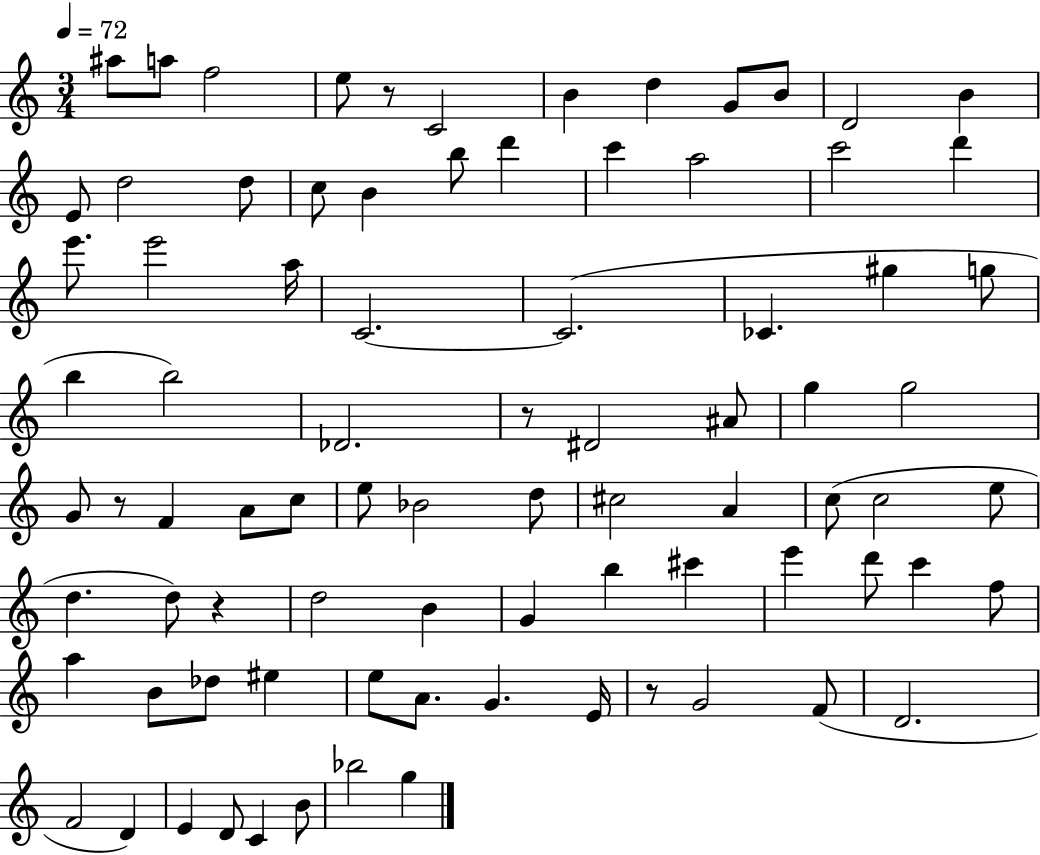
X:1
T:
M:3/4
L:1/8
Q:1/4=72
K:C
^a =a f4 | e z C4 | B2 d2 G B | D4 B2 |
E d4 d | c B2 b d'2 | c'2 a4 | c'4 d'2 |
e'3/2 e'4 a/2 | C6- | (C6 | _C3 ^g2 =g |
b2 b4) | _D6 | z ^D4 ^A | g2 g4 |
G z F2 A c | e _B4 d | ^c4 A2 | (c c4 e |
d3 d) z2 | d4 B2 | G2 b2 ^c'2 | e'2 d' c'2 f |
a2 B _d ^e2 | e A3/2 G3 E/2 | z G4 (F | D6 |
F4 D2) | E2 D C2 B | _b4 g2 |]